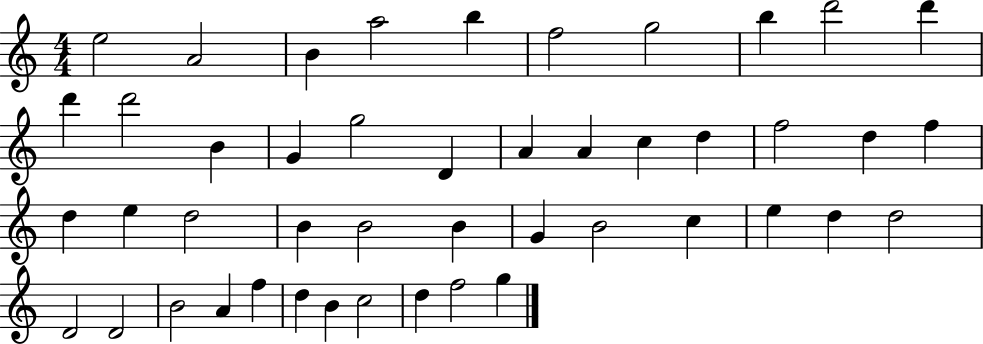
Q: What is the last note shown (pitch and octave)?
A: G5